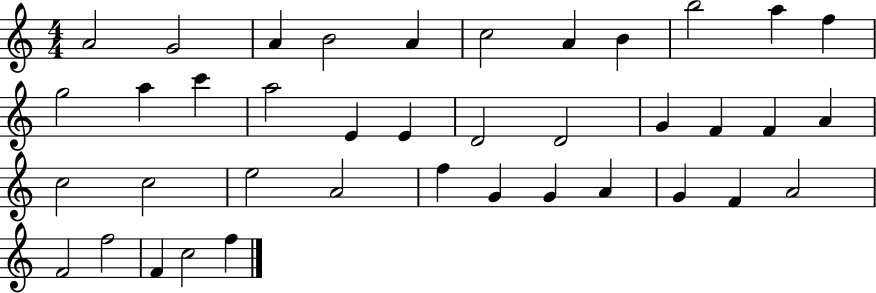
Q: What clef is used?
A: treble